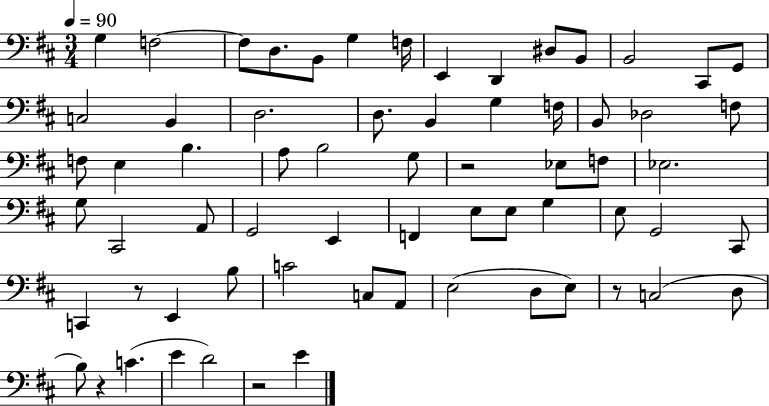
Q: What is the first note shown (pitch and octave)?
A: G3